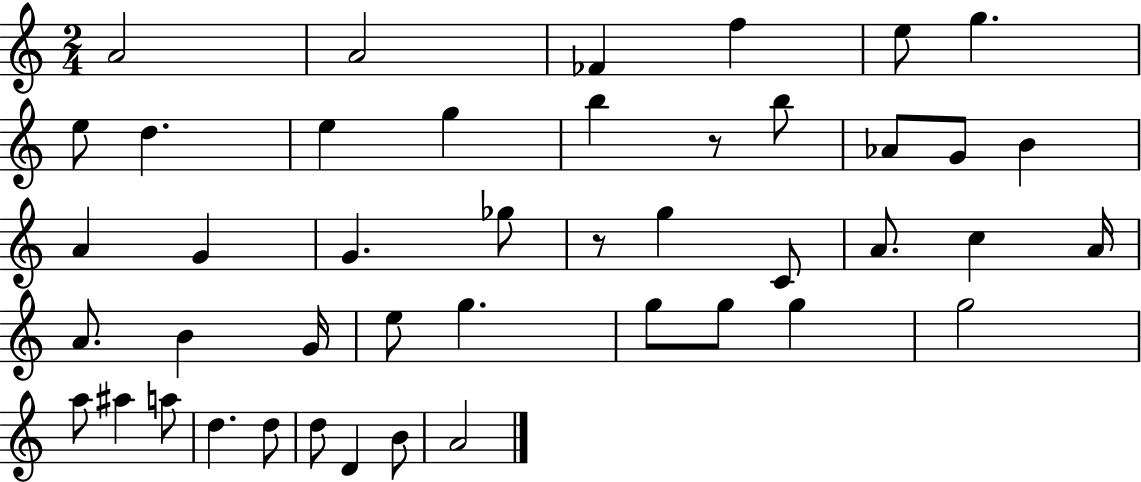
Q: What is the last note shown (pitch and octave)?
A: A4